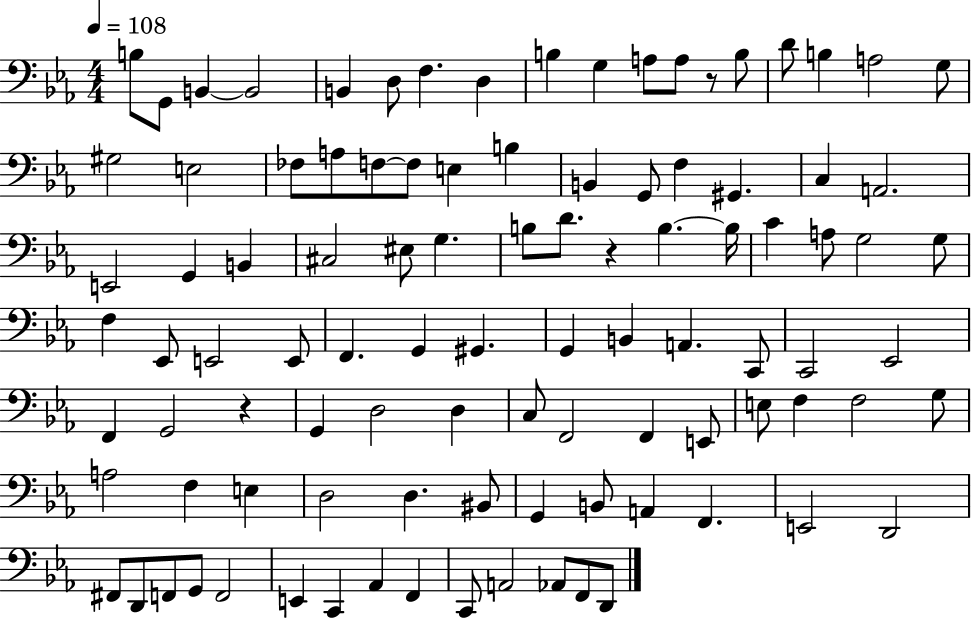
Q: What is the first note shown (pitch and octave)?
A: B3